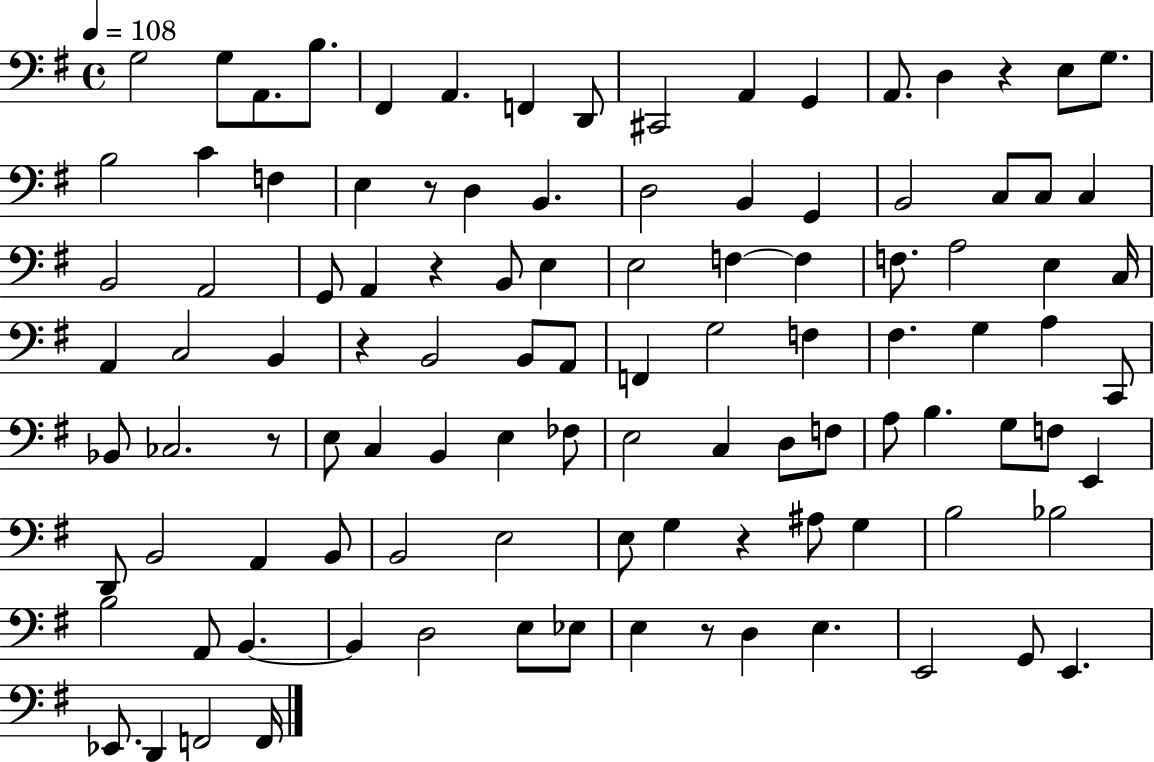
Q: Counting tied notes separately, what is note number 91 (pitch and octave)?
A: D3